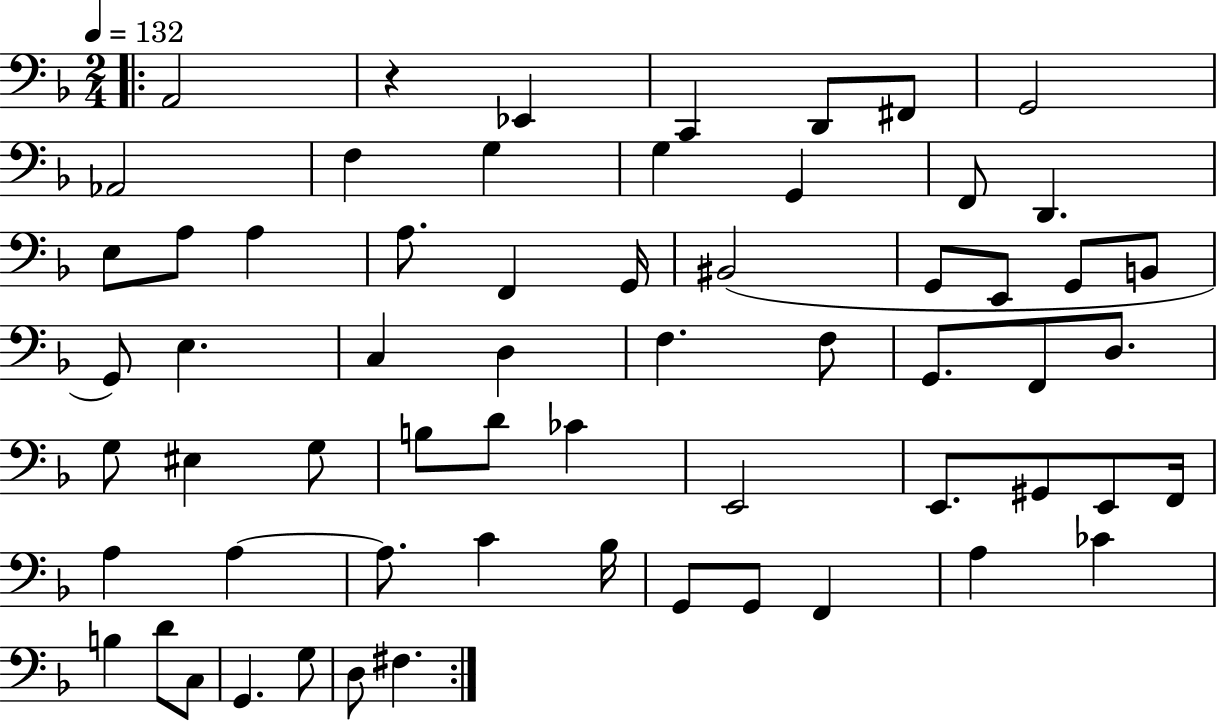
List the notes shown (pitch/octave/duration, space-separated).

A2/h R/q Eb2/q C2/q D2/e F#2/e G2/h Ab2/h F3/q G3/q G3/q G2/q F2/e D2/q. E3/e A3/e A3/q A3/e. F2/q G2/s B#2/h G2/e E2/e G2/e B2/e G2/e E3/q. C3/q D3/q F3/q. F3/e G2/e. F2/e D3/e. G3/e E#3/q G3/e B3/e D4/e Cb4/q E2/h E2/e. G#2/e E2/e F2/s A3/q A3/q A3/e. C4/q Bb3/s G2/e G2/e F2/q A3/q Cb4/q B3/q D4/e C3/e G2/q. G3/e D3/e F#3/q.